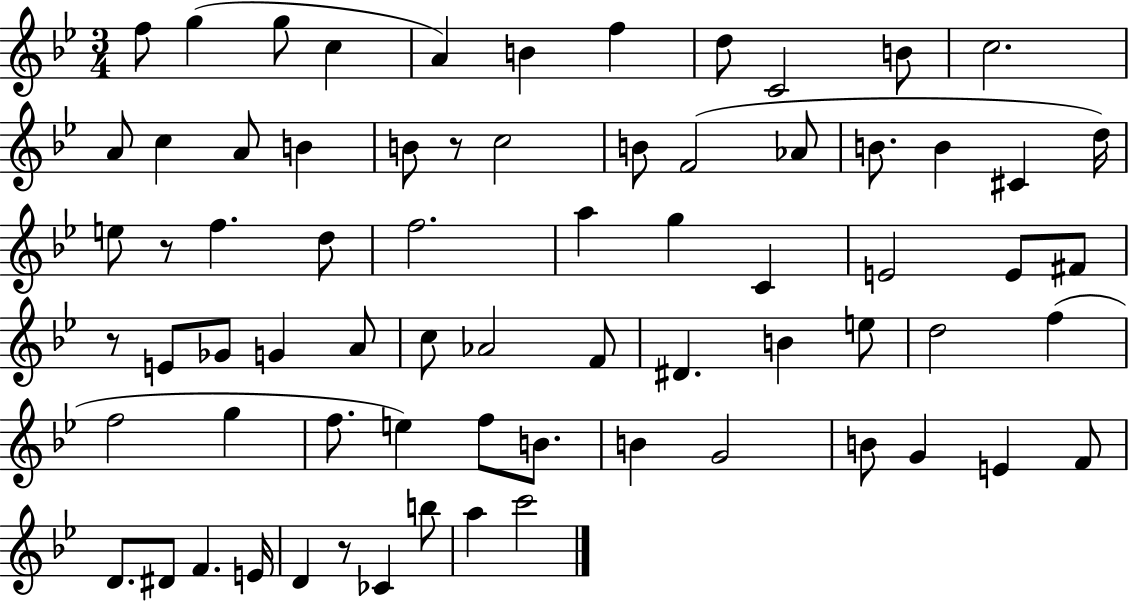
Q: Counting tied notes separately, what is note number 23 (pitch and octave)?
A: C#4